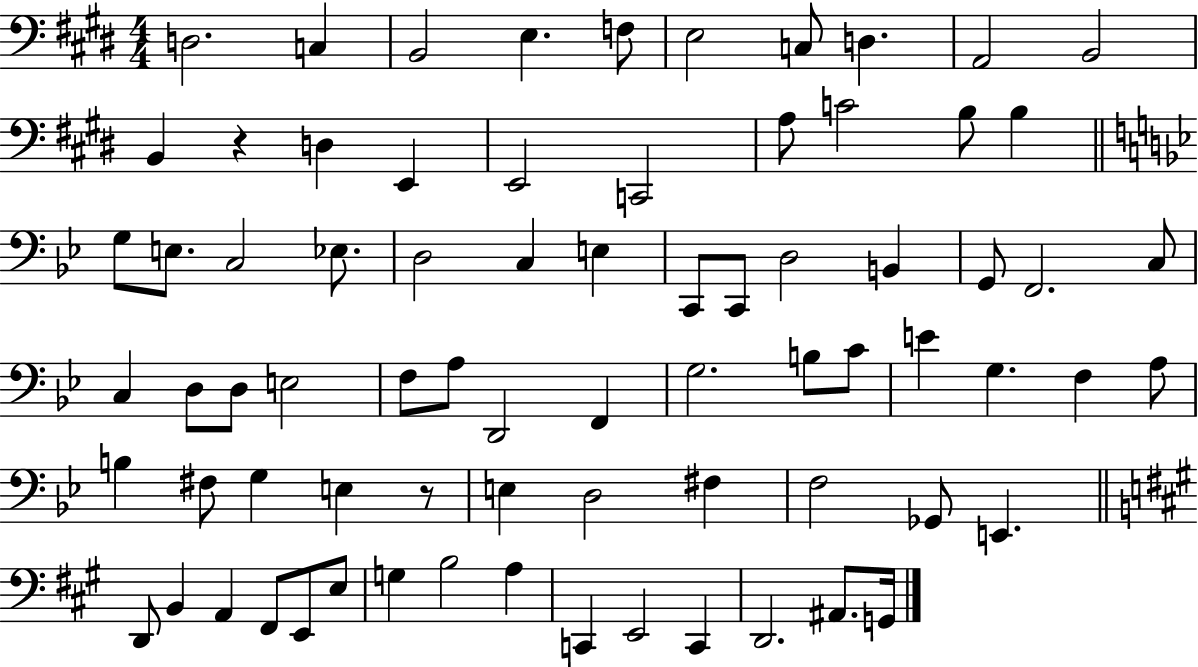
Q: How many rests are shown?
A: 2